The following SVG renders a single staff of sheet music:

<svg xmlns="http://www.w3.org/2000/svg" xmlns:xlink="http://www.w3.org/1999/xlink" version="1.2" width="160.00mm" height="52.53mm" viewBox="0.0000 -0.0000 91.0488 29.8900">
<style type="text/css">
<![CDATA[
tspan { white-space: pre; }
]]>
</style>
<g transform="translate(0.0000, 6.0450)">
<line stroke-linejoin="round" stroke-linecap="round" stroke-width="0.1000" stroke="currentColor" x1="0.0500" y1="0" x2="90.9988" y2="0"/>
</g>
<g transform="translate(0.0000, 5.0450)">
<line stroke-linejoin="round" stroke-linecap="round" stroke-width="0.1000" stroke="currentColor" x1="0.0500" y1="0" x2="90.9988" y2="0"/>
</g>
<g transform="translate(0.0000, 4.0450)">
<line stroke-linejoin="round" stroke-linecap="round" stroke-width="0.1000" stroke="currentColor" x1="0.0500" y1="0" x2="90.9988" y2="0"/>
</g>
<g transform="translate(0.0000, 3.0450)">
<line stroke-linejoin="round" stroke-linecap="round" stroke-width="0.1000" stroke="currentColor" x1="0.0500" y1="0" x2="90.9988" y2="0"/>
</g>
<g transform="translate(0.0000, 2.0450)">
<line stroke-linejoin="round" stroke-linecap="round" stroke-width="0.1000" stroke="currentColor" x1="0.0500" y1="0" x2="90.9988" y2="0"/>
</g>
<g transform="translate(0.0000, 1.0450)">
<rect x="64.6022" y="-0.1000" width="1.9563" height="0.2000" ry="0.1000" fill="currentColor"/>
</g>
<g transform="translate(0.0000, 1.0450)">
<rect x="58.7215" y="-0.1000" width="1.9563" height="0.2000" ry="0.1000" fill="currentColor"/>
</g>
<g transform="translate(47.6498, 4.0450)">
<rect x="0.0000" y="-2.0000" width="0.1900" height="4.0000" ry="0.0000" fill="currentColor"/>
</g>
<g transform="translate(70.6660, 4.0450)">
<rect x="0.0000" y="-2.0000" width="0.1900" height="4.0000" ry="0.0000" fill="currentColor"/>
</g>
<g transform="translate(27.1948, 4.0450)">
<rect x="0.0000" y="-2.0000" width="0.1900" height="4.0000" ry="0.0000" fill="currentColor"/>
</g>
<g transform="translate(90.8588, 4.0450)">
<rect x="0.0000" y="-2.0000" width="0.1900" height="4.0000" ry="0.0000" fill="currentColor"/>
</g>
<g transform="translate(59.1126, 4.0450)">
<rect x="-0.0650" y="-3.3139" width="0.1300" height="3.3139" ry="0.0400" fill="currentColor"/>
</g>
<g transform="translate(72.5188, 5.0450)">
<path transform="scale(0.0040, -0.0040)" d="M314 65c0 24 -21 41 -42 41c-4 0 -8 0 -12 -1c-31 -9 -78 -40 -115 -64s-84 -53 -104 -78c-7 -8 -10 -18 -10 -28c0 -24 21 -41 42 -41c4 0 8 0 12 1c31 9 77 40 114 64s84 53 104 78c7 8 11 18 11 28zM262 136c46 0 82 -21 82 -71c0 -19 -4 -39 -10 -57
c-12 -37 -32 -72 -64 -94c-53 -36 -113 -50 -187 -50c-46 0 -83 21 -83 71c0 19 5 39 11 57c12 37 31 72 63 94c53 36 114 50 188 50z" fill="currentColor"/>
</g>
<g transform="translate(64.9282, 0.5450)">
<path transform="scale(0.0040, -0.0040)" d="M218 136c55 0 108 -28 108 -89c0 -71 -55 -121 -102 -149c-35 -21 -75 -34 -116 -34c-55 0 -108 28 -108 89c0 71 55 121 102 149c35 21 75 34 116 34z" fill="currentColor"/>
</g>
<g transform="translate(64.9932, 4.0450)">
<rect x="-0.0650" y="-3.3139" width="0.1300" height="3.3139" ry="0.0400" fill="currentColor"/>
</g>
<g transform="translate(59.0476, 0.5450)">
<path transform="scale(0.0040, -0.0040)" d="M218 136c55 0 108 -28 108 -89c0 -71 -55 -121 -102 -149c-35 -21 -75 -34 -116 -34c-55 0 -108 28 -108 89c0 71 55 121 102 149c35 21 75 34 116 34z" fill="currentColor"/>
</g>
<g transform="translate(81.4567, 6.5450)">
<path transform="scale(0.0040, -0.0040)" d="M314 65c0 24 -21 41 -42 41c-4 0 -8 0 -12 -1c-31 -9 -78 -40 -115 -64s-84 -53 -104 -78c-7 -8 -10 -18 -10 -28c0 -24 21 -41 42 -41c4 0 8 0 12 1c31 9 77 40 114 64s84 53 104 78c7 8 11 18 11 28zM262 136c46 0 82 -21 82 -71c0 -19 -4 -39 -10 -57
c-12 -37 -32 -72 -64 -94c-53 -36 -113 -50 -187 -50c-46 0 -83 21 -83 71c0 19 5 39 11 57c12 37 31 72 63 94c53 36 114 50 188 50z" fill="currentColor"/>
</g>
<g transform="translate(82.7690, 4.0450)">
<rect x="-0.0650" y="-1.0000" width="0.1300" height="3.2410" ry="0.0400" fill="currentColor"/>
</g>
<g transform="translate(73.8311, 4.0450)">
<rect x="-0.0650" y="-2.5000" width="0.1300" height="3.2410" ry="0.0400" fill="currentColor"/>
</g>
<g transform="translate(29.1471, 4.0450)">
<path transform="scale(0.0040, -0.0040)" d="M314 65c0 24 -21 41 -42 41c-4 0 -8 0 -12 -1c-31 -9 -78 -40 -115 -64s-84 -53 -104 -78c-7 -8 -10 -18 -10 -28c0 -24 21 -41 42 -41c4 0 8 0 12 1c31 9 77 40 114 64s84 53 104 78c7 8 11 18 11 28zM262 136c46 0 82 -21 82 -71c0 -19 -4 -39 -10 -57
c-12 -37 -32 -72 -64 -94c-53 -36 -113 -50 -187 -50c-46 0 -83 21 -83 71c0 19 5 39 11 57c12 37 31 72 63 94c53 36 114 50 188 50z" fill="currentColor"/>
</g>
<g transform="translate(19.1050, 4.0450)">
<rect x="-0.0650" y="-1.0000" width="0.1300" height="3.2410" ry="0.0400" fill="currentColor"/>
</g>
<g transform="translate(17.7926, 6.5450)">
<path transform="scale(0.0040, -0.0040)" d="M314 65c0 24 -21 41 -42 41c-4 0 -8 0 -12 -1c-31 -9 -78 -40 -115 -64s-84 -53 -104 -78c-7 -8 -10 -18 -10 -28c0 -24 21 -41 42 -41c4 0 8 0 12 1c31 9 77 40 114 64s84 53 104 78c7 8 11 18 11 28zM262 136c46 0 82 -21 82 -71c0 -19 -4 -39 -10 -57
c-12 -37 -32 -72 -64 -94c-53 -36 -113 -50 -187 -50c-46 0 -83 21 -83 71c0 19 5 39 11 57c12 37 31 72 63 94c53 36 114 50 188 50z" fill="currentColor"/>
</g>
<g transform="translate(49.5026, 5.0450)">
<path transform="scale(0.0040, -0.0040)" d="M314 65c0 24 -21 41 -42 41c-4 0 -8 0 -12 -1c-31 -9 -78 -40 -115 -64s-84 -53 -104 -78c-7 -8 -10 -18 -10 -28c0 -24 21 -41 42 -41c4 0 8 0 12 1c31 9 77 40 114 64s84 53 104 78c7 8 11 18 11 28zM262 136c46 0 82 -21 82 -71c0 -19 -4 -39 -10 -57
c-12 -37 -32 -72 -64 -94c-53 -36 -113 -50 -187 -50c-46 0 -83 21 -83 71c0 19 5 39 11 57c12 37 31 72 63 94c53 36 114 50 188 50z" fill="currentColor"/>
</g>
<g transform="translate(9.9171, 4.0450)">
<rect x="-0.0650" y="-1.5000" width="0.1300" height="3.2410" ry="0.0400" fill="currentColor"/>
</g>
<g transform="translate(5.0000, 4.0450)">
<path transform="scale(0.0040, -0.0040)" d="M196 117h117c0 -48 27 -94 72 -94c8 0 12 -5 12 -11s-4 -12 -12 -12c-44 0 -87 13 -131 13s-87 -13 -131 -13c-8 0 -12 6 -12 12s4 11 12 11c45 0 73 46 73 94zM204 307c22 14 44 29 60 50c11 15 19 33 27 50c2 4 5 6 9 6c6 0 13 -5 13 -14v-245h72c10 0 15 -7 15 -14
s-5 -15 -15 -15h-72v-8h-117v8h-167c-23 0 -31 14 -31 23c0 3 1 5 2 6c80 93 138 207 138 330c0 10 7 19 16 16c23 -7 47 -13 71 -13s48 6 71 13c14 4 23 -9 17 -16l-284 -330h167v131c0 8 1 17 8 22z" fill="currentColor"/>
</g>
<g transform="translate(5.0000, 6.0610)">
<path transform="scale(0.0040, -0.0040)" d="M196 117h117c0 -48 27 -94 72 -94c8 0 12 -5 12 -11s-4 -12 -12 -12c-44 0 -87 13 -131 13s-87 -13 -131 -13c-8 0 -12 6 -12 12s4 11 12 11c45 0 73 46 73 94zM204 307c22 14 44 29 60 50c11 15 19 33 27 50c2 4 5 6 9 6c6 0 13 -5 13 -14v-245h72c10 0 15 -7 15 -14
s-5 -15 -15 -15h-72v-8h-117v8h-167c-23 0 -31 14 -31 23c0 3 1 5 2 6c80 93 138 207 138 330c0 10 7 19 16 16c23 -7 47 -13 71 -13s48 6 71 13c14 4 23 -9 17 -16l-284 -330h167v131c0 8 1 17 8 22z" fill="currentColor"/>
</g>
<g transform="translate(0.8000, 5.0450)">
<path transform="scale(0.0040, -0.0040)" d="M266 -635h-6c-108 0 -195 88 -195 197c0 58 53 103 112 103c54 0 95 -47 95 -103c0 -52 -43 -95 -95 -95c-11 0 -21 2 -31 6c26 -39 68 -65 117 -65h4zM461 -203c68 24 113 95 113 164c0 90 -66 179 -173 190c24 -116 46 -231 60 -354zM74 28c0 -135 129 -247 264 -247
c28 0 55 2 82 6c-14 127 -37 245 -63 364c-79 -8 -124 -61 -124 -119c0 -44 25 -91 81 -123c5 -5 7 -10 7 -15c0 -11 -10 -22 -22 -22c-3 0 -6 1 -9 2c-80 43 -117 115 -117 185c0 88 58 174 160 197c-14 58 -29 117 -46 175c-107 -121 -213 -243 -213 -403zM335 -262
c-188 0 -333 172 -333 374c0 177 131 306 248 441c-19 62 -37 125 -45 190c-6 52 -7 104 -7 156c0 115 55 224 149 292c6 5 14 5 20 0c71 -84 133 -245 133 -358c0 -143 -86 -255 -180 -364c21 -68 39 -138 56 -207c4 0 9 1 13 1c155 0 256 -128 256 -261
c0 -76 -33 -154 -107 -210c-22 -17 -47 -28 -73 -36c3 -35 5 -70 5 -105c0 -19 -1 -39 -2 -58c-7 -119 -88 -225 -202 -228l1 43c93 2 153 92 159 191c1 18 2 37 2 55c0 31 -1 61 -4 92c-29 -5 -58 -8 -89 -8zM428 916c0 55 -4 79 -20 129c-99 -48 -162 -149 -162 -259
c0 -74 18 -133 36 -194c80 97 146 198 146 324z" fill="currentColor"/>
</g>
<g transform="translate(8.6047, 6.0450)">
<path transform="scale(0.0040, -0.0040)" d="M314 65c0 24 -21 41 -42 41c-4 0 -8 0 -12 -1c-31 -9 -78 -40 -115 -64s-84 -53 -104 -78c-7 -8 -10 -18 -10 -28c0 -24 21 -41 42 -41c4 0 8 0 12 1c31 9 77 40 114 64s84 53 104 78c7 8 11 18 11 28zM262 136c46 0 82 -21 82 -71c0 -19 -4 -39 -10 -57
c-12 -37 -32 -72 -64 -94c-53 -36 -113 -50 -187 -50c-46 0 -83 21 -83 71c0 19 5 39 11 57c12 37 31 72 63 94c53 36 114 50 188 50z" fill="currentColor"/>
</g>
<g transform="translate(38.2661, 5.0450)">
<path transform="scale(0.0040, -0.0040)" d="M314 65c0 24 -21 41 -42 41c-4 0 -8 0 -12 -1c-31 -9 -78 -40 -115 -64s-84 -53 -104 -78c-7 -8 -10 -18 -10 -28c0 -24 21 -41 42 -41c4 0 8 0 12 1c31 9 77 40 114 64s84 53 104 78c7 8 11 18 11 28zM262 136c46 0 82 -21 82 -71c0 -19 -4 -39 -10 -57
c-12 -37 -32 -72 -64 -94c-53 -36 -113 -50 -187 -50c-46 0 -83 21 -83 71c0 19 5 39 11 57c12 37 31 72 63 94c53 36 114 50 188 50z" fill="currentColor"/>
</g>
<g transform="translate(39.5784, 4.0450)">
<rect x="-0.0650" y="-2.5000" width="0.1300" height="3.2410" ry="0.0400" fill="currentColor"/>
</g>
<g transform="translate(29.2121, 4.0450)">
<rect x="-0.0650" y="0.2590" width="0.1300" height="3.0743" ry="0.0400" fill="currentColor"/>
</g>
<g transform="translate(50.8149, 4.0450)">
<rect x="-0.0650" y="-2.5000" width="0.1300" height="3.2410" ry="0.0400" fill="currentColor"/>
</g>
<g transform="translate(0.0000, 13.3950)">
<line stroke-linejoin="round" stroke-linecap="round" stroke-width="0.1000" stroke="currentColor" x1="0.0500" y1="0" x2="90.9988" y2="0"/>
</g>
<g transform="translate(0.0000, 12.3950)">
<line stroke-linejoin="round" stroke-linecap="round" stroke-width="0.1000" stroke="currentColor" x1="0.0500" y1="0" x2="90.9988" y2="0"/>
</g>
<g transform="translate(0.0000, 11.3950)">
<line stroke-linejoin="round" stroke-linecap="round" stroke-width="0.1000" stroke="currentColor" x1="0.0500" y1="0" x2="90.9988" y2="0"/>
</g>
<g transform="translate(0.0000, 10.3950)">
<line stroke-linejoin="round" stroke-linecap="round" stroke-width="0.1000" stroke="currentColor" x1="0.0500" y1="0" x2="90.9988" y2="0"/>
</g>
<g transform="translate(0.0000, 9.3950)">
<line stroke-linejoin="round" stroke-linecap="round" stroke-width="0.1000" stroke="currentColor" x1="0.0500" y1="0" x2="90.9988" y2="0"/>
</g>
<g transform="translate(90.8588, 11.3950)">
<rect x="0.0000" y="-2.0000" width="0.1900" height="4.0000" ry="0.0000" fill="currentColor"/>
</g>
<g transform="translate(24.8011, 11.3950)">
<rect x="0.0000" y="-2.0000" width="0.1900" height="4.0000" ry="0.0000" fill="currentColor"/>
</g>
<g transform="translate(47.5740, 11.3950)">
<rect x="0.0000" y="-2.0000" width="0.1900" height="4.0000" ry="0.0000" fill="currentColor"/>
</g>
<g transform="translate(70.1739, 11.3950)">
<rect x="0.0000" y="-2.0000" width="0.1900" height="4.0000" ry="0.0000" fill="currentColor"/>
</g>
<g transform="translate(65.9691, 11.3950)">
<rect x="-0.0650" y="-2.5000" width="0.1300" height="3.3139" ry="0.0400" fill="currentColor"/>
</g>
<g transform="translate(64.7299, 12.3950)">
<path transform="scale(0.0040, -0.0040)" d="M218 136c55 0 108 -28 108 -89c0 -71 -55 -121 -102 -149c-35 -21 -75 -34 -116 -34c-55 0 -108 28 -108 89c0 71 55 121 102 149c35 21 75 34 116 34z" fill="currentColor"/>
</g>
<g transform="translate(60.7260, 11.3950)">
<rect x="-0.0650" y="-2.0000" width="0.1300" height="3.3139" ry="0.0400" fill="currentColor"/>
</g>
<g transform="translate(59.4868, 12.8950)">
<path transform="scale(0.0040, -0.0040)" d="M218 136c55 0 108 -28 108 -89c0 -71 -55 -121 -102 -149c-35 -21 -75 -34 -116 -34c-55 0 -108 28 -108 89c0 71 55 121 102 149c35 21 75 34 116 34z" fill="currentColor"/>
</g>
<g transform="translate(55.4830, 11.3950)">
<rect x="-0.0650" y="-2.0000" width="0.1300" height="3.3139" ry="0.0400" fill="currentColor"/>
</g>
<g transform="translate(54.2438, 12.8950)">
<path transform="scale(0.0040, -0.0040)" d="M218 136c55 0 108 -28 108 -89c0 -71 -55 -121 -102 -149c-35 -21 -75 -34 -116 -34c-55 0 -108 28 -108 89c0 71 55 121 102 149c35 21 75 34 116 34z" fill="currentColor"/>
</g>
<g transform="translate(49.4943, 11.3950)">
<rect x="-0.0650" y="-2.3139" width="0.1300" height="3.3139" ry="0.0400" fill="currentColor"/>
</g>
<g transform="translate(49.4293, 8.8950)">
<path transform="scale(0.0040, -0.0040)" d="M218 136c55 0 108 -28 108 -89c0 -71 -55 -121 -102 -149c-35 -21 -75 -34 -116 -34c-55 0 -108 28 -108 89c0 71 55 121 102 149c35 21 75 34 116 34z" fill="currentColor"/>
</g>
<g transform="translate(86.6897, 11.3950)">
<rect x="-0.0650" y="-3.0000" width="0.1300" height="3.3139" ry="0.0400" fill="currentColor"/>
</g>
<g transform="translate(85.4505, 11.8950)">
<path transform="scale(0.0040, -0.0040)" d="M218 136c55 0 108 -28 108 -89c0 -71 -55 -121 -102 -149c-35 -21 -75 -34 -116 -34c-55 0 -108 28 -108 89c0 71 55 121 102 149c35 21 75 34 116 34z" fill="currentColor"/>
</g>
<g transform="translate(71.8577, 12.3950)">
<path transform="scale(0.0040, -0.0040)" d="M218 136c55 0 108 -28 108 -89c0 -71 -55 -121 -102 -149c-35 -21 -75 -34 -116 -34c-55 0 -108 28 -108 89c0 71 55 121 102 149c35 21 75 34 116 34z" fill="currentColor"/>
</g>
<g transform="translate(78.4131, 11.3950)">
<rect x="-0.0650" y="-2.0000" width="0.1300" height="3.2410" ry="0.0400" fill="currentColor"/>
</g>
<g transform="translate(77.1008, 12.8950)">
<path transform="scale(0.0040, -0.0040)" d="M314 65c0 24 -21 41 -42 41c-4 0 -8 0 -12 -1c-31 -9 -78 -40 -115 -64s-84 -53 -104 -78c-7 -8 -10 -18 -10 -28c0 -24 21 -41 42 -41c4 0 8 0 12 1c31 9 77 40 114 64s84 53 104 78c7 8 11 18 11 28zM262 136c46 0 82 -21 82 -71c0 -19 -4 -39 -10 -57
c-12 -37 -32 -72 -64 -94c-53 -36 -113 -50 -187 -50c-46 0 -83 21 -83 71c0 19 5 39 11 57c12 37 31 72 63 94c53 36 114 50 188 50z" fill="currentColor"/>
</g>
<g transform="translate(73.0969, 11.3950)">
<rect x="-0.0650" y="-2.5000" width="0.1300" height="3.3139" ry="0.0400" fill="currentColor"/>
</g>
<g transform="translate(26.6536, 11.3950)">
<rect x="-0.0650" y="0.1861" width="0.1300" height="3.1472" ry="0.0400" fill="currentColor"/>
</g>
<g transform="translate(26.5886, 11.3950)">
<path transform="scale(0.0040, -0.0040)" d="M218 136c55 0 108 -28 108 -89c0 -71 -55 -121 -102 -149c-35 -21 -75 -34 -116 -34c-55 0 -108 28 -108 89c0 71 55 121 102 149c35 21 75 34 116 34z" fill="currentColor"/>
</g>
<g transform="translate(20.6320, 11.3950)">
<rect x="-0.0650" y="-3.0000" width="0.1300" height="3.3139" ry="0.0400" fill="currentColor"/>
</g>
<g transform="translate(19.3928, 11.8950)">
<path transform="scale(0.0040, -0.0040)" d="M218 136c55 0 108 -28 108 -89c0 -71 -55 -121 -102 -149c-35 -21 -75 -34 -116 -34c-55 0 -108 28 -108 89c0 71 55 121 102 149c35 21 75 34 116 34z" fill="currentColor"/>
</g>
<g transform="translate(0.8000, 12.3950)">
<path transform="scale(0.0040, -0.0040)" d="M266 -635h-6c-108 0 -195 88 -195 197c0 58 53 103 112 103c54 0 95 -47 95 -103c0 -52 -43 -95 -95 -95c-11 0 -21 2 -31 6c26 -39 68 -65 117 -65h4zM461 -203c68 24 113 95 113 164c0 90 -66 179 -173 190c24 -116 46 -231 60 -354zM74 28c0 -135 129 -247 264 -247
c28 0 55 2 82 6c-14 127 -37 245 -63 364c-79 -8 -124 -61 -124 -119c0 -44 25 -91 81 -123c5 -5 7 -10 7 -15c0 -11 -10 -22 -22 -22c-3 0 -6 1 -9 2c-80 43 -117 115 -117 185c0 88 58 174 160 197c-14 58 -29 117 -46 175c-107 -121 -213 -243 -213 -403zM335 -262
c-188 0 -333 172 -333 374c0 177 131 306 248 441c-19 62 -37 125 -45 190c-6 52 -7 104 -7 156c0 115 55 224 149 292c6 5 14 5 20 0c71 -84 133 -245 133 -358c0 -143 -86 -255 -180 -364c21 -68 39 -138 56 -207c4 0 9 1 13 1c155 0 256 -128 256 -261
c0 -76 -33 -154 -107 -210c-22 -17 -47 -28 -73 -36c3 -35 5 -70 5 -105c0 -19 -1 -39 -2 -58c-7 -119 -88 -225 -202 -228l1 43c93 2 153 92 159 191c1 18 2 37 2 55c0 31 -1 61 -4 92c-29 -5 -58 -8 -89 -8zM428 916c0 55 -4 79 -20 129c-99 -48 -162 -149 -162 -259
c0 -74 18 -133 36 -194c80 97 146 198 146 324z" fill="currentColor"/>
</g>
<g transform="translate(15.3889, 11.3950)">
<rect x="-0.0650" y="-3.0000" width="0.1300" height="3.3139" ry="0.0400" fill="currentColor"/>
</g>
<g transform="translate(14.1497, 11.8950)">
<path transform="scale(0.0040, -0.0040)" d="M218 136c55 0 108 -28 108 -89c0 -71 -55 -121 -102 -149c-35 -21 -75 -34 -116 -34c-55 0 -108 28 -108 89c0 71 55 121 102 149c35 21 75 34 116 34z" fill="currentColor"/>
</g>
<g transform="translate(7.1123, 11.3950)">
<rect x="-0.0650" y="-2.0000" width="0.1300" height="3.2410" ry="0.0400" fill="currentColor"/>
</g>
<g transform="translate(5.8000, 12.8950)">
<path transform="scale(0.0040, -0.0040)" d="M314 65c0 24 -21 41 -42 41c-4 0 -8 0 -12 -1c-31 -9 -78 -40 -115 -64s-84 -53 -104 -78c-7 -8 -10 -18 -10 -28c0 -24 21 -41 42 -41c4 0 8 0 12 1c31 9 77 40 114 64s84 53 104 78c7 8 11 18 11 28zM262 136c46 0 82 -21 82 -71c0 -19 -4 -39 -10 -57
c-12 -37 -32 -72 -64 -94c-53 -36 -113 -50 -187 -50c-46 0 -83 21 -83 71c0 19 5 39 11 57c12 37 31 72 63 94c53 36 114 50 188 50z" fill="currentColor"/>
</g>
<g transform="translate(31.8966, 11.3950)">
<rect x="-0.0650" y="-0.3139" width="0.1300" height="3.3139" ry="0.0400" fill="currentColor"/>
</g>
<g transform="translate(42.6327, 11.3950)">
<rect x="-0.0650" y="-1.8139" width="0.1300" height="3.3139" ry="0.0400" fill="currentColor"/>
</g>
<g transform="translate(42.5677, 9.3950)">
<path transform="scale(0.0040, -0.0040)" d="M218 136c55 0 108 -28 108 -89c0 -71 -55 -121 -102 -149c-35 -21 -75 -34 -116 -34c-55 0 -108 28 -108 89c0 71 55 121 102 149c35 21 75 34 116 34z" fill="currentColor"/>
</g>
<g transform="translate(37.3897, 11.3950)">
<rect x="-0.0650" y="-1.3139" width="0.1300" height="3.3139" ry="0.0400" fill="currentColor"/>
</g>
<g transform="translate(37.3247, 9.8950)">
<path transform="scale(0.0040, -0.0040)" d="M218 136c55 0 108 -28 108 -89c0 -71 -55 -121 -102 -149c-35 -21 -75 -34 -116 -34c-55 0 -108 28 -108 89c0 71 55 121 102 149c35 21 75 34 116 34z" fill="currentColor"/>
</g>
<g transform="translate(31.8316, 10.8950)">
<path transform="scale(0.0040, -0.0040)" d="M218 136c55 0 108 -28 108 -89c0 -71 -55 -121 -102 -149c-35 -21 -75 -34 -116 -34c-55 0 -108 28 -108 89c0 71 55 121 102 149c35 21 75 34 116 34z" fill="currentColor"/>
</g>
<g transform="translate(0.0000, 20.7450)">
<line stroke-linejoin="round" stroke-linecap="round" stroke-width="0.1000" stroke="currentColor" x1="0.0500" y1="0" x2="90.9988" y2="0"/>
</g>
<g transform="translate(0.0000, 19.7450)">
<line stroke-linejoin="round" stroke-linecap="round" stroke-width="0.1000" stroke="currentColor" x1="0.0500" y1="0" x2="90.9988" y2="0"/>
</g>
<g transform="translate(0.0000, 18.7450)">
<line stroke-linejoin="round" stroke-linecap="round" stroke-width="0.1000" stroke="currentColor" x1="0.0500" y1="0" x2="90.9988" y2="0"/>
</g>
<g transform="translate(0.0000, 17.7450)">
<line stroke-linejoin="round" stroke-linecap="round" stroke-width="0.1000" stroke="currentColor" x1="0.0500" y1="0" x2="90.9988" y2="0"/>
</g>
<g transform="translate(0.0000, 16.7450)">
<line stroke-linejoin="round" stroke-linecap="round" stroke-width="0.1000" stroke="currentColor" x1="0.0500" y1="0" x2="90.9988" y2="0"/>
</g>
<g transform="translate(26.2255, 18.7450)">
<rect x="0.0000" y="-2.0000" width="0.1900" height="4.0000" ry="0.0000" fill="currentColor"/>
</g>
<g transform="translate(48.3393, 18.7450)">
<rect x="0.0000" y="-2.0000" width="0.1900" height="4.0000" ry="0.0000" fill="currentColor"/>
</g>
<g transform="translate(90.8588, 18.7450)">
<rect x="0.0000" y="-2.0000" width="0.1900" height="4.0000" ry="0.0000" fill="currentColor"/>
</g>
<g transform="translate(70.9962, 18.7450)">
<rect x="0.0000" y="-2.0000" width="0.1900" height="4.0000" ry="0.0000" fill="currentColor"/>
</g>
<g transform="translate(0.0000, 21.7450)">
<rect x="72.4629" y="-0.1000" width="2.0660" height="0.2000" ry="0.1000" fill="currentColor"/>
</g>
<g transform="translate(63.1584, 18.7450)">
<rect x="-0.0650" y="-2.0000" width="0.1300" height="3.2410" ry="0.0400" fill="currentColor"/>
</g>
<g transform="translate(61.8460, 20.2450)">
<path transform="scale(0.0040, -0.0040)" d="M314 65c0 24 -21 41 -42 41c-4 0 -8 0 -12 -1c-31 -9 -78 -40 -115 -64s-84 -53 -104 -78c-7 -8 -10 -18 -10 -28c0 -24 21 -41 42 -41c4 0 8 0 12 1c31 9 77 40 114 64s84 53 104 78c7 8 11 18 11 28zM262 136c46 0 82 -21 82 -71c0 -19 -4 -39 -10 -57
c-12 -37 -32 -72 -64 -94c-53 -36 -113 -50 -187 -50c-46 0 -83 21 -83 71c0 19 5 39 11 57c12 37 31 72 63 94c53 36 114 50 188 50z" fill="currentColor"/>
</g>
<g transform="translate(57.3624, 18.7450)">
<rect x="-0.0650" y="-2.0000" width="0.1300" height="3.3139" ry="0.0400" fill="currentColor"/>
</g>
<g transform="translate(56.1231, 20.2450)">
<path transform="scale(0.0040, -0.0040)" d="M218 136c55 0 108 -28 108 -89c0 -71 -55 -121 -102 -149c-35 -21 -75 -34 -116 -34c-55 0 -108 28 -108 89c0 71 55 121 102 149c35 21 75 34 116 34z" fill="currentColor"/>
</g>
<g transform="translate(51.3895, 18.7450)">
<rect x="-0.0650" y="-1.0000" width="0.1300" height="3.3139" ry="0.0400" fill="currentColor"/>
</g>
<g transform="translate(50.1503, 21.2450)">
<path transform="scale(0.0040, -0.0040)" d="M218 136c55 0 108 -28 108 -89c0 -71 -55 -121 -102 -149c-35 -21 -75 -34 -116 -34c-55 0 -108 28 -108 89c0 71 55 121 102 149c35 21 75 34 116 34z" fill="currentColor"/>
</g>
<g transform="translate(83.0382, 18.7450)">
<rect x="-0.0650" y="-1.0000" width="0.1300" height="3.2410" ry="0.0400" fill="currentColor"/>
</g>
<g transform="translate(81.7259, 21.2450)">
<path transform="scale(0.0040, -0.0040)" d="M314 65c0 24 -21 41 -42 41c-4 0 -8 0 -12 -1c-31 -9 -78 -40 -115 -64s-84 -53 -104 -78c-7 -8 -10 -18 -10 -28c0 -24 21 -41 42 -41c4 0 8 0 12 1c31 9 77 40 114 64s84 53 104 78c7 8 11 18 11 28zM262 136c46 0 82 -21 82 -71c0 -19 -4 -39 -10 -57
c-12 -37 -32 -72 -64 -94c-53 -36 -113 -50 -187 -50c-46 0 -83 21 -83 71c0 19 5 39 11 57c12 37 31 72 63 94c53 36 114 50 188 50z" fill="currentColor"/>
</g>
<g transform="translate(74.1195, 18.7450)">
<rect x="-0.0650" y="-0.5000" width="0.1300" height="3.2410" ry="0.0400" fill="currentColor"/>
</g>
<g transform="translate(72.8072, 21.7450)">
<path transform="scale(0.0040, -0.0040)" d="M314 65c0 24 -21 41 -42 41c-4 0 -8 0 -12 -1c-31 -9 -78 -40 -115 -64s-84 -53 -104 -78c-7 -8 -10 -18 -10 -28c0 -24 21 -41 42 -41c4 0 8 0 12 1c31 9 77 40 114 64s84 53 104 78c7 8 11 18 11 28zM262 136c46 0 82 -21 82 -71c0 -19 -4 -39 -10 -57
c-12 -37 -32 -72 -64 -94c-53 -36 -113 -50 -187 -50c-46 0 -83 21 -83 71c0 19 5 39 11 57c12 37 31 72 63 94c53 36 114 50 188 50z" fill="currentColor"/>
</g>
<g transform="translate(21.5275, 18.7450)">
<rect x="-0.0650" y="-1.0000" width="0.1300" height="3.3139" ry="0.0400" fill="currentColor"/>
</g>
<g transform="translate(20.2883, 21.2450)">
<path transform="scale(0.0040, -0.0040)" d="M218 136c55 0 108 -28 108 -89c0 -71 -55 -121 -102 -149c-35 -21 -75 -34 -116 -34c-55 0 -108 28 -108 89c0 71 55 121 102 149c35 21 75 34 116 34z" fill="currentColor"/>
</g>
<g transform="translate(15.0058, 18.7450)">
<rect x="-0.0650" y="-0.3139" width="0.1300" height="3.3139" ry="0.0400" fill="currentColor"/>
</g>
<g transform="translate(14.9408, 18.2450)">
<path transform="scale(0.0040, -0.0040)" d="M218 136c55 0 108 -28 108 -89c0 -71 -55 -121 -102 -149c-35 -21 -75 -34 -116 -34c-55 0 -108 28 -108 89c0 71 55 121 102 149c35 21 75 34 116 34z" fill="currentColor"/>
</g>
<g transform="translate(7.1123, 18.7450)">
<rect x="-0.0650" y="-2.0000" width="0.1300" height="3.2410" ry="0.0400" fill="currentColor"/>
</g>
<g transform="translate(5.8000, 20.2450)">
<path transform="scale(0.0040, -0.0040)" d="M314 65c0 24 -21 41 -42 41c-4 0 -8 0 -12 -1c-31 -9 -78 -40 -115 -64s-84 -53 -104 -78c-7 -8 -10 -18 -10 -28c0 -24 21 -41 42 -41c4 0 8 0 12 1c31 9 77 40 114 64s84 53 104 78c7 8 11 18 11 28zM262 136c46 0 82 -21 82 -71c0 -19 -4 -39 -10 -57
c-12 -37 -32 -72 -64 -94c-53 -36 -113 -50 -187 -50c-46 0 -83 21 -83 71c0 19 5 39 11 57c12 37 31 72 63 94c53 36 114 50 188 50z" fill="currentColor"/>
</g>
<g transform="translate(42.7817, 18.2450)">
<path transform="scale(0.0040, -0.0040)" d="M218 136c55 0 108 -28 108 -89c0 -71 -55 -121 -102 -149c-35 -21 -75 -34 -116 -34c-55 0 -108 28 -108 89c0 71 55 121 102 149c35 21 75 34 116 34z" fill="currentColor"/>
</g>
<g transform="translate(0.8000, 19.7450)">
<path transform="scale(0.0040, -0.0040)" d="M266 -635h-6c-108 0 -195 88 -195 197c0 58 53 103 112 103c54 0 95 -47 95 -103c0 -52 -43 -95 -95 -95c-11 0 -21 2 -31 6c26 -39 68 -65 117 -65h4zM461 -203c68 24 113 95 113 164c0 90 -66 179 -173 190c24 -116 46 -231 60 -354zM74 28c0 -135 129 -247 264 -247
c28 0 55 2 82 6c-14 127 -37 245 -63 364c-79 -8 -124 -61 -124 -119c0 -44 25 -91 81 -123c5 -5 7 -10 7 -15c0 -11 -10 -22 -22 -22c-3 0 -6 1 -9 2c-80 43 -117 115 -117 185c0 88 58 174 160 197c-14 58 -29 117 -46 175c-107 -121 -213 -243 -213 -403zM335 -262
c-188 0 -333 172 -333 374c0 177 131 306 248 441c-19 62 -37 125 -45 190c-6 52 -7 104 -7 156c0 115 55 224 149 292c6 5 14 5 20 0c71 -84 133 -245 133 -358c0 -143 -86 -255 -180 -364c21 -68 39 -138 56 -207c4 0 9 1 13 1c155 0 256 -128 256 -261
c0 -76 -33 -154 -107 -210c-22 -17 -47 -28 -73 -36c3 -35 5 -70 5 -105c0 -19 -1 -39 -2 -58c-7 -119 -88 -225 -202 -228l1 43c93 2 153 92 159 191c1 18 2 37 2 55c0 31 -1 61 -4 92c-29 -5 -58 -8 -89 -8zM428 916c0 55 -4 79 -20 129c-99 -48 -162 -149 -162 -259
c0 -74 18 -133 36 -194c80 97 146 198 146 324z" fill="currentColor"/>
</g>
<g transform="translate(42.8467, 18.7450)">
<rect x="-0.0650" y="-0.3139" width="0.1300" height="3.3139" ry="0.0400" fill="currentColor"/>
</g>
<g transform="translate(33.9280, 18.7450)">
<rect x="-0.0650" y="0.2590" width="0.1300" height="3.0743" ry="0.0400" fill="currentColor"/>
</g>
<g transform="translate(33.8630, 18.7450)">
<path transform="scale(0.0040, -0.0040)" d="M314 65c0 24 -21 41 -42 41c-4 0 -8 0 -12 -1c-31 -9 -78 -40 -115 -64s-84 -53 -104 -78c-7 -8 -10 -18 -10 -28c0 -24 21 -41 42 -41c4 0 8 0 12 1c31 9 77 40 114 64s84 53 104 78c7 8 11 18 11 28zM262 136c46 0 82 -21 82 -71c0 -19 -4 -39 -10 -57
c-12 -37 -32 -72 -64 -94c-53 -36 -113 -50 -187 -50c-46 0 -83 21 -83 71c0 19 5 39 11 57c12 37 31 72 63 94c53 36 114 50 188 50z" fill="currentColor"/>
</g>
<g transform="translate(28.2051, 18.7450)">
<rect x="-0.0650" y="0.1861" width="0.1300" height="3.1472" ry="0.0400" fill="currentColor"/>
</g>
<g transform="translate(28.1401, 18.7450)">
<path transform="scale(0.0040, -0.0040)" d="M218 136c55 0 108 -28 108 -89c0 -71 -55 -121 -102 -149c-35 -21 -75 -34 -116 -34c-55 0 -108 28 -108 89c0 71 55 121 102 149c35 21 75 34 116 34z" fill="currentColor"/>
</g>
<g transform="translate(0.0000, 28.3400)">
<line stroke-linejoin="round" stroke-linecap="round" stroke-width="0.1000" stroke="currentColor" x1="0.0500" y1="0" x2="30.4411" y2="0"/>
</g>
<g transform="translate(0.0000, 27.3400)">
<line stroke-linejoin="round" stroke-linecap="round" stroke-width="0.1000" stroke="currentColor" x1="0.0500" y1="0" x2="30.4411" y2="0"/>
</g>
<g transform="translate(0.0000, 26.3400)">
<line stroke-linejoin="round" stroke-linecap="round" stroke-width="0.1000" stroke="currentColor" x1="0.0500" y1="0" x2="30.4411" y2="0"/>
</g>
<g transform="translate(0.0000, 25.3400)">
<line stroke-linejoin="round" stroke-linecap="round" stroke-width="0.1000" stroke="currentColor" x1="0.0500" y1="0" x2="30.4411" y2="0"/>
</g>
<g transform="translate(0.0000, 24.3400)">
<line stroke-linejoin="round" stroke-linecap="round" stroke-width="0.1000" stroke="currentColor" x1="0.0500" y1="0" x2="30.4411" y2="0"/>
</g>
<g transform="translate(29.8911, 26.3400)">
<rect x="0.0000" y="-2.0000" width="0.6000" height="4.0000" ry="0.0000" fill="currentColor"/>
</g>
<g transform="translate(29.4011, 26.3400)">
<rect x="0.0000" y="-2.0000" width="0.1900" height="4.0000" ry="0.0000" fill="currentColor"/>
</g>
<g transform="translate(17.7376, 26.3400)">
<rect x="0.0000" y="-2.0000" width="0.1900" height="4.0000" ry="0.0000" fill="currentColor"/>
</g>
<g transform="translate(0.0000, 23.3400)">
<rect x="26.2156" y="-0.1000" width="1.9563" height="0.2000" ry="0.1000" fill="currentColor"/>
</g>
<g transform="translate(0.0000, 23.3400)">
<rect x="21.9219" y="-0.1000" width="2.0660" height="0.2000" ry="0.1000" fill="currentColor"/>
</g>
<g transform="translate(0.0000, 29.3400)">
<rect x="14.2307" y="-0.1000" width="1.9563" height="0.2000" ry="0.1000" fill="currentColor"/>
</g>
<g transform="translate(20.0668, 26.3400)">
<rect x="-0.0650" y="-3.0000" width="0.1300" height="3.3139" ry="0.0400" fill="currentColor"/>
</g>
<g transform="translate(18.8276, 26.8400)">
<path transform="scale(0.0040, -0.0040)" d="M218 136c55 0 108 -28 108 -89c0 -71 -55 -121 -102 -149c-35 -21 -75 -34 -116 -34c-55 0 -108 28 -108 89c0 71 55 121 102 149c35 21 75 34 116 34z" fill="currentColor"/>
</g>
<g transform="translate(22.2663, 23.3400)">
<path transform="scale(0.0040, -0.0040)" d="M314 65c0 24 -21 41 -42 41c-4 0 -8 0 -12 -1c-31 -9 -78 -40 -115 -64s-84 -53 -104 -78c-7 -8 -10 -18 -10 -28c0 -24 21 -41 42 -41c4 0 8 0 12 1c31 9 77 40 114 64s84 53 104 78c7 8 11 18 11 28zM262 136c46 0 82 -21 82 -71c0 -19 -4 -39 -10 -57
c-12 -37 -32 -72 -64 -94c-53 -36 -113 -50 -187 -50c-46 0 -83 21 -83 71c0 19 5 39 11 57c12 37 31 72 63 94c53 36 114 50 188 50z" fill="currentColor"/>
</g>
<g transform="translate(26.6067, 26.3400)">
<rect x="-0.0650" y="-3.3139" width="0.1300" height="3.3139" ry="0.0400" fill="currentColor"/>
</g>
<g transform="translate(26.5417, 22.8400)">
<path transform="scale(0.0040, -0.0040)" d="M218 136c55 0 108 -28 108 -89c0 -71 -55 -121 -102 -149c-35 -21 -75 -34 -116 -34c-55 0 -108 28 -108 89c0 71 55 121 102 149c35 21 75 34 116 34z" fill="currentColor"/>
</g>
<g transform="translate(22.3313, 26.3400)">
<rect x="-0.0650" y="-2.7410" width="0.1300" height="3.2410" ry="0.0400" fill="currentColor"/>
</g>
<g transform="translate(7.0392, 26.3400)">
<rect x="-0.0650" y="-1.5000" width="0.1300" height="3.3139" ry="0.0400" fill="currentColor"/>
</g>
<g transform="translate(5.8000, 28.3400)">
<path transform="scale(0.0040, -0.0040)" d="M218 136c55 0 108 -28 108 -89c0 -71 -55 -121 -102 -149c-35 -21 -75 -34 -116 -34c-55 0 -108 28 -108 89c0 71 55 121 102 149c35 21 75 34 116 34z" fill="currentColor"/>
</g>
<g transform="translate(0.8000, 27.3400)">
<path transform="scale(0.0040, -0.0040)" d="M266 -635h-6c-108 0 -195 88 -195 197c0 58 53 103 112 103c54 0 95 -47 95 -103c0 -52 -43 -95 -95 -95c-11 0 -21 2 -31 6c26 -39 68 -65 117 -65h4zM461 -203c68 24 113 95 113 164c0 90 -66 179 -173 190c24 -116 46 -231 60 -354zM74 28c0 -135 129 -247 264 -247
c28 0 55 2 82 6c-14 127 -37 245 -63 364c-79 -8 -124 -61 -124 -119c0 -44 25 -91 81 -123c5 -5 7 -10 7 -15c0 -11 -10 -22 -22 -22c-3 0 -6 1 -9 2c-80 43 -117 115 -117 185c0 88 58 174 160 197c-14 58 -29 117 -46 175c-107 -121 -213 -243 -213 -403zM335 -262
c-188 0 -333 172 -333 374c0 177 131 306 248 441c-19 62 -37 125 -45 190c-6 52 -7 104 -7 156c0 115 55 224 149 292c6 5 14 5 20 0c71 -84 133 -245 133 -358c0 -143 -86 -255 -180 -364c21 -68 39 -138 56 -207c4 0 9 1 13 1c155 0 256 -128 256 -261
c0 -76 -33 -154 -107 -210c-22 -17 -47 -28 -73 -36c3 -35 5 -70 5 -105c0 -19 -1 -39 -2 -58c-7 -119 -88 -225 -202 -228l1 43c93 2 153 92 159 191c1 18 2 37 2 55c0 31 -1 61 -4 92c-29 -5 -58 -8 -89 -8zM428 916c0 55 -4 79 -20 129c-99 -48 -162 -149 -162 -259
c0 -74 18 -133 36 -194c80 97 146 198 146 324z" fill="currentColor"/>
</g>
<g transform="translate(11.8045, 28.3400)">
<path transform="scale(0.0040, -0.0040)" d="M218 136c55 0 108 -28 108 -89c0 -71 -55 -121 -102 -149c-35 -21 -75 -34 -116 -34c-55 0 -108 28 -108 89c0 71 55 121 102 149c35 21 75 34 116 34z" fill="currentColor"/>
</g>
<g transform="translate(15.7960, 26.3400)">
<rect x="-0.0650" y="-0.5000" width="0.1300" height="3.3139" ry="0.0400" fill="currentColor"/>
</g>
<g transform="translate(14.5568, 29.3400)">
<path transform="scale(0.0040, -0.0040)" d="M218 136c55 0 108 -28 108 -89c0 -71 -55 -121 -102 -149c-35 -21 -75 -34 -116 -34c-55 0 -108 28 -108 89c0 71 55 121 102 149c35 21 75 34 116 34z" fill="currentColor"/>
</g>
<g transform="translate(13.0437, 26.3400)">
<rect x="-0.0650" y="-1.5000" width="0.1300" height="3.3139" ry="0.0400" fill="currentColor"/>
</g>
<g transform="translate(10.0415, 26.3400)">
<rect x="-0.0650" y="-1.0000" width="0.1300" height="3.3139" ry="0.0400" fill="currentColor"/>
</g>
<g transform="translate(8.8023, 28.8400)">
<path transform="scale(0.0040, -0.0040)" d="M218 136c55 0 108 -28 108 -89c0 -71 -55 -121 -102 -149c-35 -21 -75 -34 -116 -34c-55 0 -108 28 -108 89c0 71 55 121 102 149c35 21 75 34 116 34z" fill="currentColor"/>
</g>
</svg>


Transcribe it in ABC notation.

X:1
T:
M:4/4
L:1/8
K:C
E4 D4 | B4 G4 | G4 b2 b2 | G4 D4 |
F4 A2 A2 | B2 c2 e2 f2 | g2 F2 F2 G2 | G2 F4 A2 |
F4 c2 D2 | B2 B4 c2 | D2 F2 F4 | C4 D4 |
E2 D2 E2 C2 | A2 a4 b2 |]